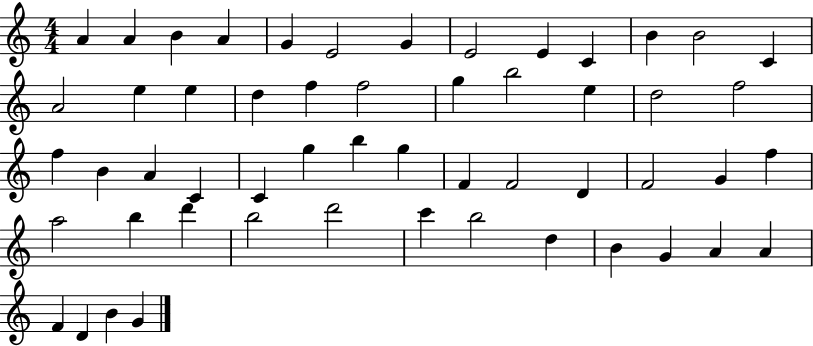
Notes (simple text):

A4/q A4/q B4/q A4/q G4/q E4/h G4/q E4/h E4/q C4/q B4/q B4/h C4/q A4/h E5/q E5/q D5/q F5/q F5/h G5/q B5/h E5/q D5/h F5/h F5/q B4/q A4/q C4/q C4/q G5/q B5/q G5/q F4/q F4/h D4/q F4/h G4/q F5/q A5/h B5/q D6/q B5/h D6/h C6/q B5/h D5/q B4/q G4/q A4/q A4/q F4/q D4/q B4/q G4/q